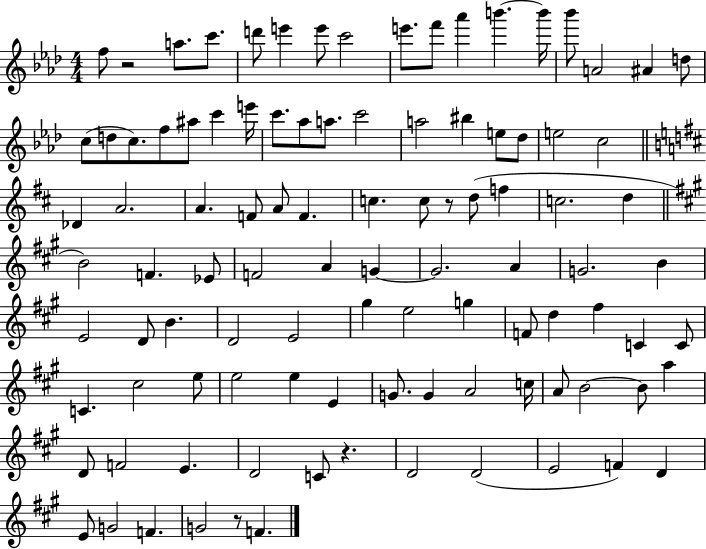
F5/e R/h A5/e. C6/e. D6/e E6/q E6/e C6/h E6/e. F6/e Ab6/q B6/q. B6/s Bb6/e A4/h A#4/q D5/e C5/e D5/e C5/e. F5/e A#5/e C6/q E6/s C6/e. Ab5/e A5/e. C6/h A5/h B#5/q E5/e Db5/e E5/h C5/h Db4/q A4/h. A4/q. F4/e A4/e F4/q. C5/q. C5/e R/e D5/e F5/q C5/h. D5/q B4/h F4/q. Eb4/e F4/h A4/q G4/q G4/h. A4/q G4/h. B4/q E4/h D4/e B4/q. D4/h E4/h G#5/q E5/h G5/q F4/e D5/q F#5/q C4/q C4/e C4/q. C#5/h E5/e E5/h E5/q E4/q G4/e. G4/q A4/h C5/s A4/e B4/h B4/e A5/q D4/e F4/h E4/q. D4/h C4/e R/q. D4/h D4/h E4/h F4/q D4/q E4/e G4/h F4/q. G4/h R/e F4/q.